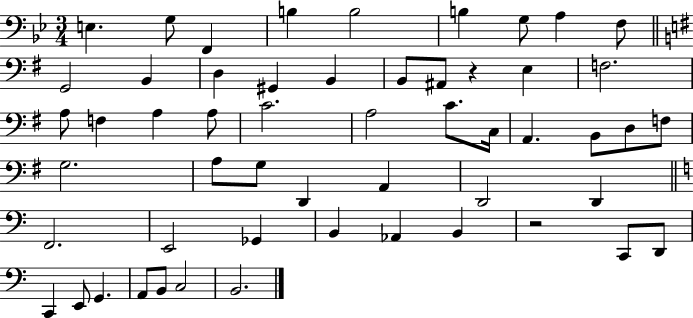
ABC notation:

X:1
T:
M:3/4
L:1/8
K:Bb clef=bass
=E,3 G, F,,2 | =B,2 =B,4 | =B,2 G, A,2 F, ||
K:G clef=bass
G,,4 B,,2 | D,2 ^G,,2 B,,2 | B,, ^A,, z2 E,2 | =F,6 |
A, =F,2 A,2 A, | C6 | A,4 C3/2 C,/2 | A,,3 B,, D, =F, |
G,6 | A, G, D,,2 A,,2 | D,,4 D,,2 ||
K:C clef=bass
F,,6 | E,,4 _G,,2 | B,,2 _A,,2 B,,2 | z4 C,, D,, |
C,,2 E,, G,,3 | A,, B,, C,4 | B,,6 |]